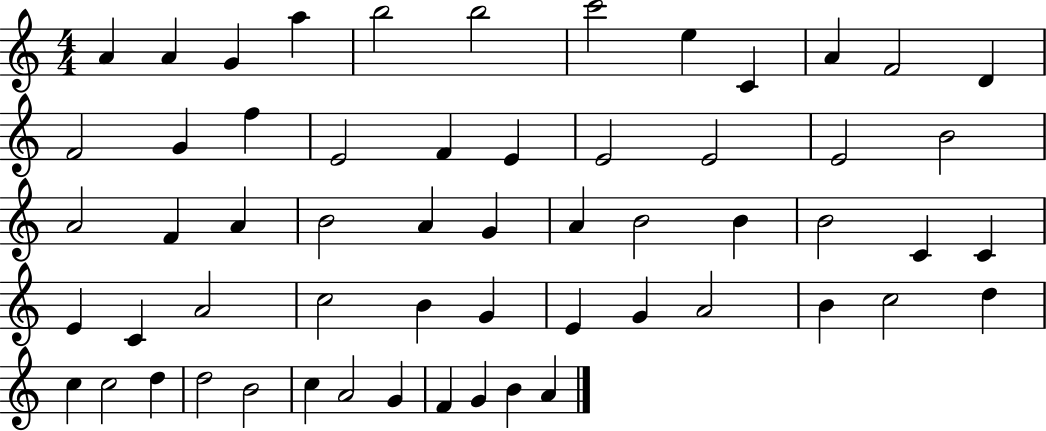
{
  \clef treble
  \numericTimeSignature
  \time 4/4
  \key c \major
  a'4 a'4 g'4 a''4 | b''2 b''2 | c'''2 e''4 c'4 | a'4 f'2 d'4 | \break f'2 g'4 f''4 | e'2 f'4 e'4 | e'2 e'2 | e'2 b'2 | \break a'2 f'4 a'4 | b'2 a'4 g'4 | a'4 b'2 b'4 | b'2 c'4 c'4 | \break e'4 c'4 a'2 | c''2 b'4 g'4 | e'4 g'4 a'2 | b'4 c''2 d''4 | \break c''4 c''2 d''4 | d''2 b'2 | c''4 a'2 g'4 | f'4 g'4 b'4 a'4 | \break \bar "|."
}